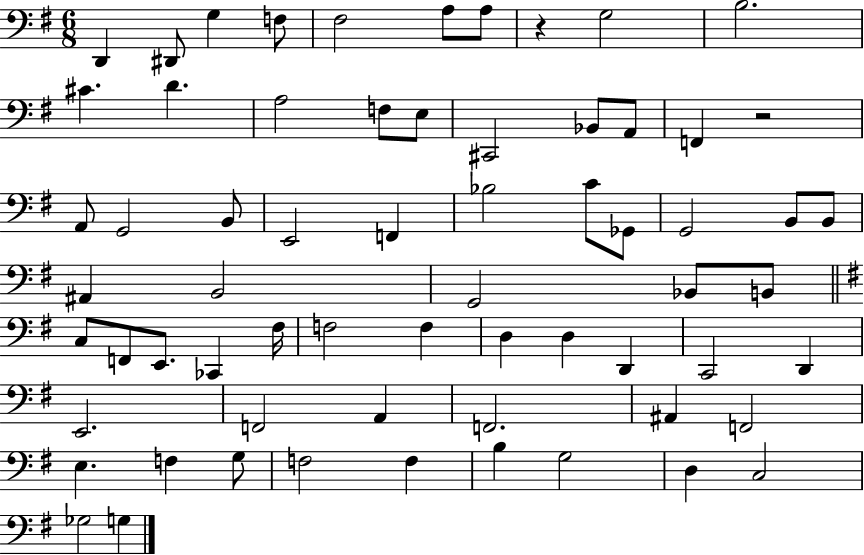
D2/q D#2/e G3/q F3/e F#3/h A3/e A3/e R/q G3/h B3/h. C#4/q. D4/q. A3/h F3/e E3/e C#2/h Bb2/e A2/e F2/q R/h A2/e G2/h B2/e E2/h F2/q Bb3/h C4/e Gb2/e G2/h B2/e B2/e A#2/q B2/h G2/h Bb2/e B2/e C3/e F2/e E2/e. Cb2/q F#3/s F3/h F3/q D3/q D3/q D2/q C2/h D2/q E2/h. F2/h A2/q F2/h. A#2/q F2/h E3/q. F3/q G3/e F3/h F3/q B3/q G3/h D3/q C3/h Gb3/h G3/q